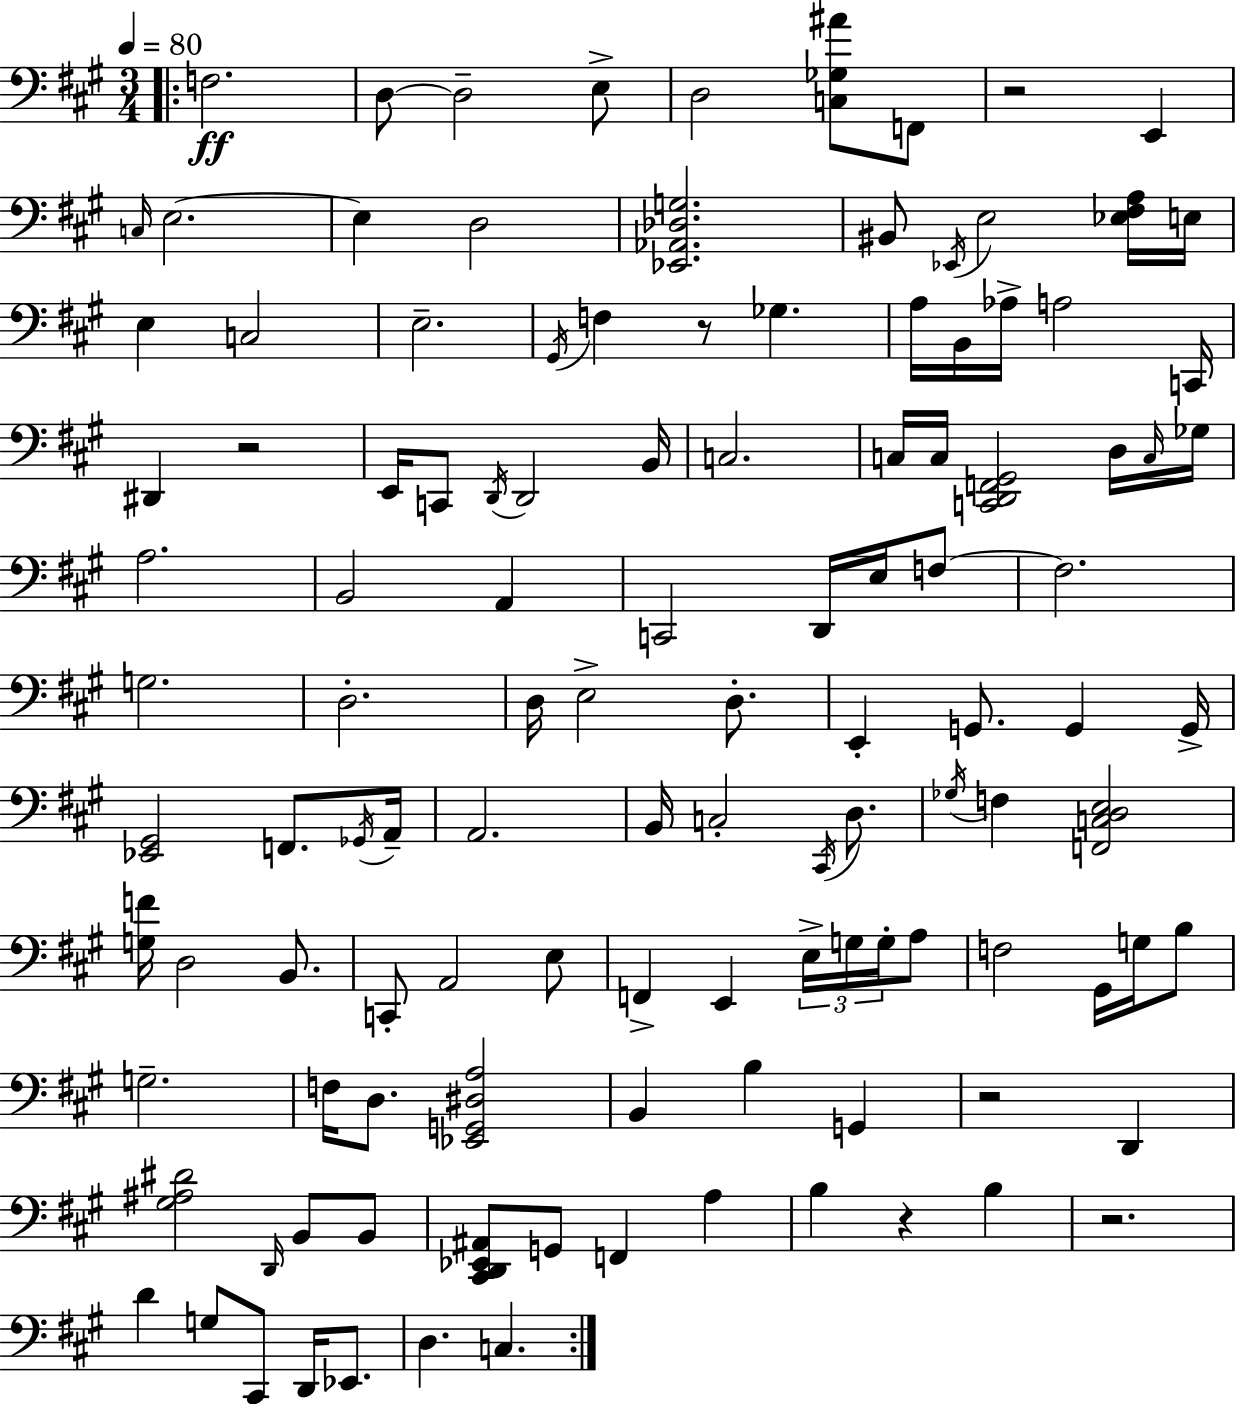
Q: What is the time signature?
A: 3/4